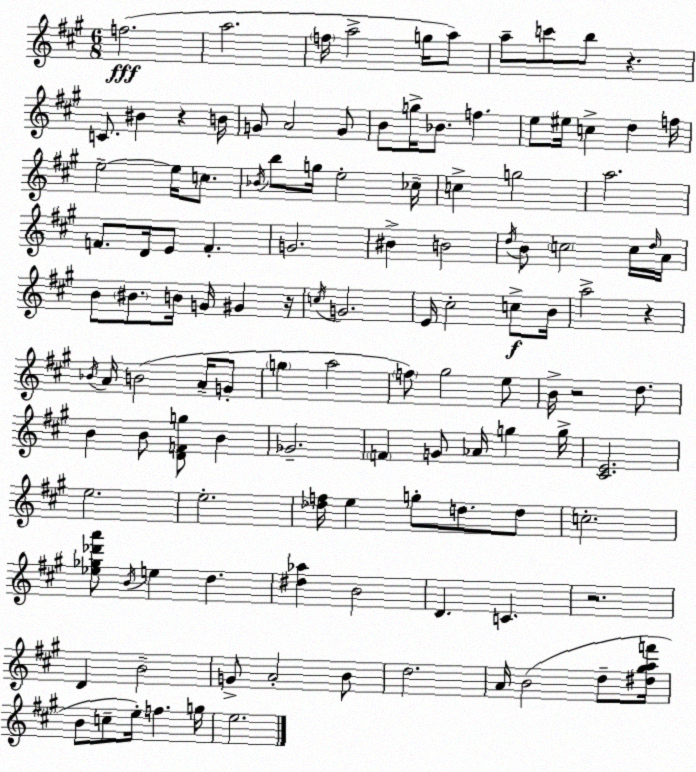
X:1
T:
M:6/8
L:1/8
K:A
(!fff!=f6 | a6 | =f/2 !accent!a4 =g/2 a) | !tenuto!a =c' b z3 |
=C3/2 ^B2 z2 =B/2 | =G A4 =G | B !accent!=g/2 _B3/2 =f3 | e ^e/2 !accent!=c2 d2 =f/2 |
!tenuto!e4- e/2 =c3/2 | {/_B/2} =b =g/2 .e4 !tenuto!_c/2 | !accent!=c2 =g4 | a6 |
=F3/2 D/2 E .=F3 | =G6 | !accent!^B2 =B4 | {/d/2} B =c4 =c/2 {d/2} A/2 |
B ^B3/2 =B/2 =G/2 ^G2 z/2 | {/=c/2} =G6 | E/2 .c4 !f!!accent!=c B/2 | !accent!a4 z2 |
{/_B/2} A/2 (=B4 !tenuto!A/2 .=G | =g2 a4 | =f) g4 e | !accent!B/2 z4 d3/2 |
B2 B [D=F=g] B2 | !tenuto!_G6 | =F2 =G _A/2 =g2 !accent!=g/2 | [CE]6 |
e6 | .e6 | [_d=f]/2 e2 .=g =d3/2 =d | .=c6 |
[_e_g_d'a'] {/B/2} =e2 =d3 | [^d_a]2 B4 | D3 =C3 | z6 |
D2 !tenuto!B4 | !accent!=G .A4 B | d6 | A/2 (B4 !tenuto!d [^dga=f']/2 |
B !tenuto!=c .e/2) =f3 =g/2 | e6 |]